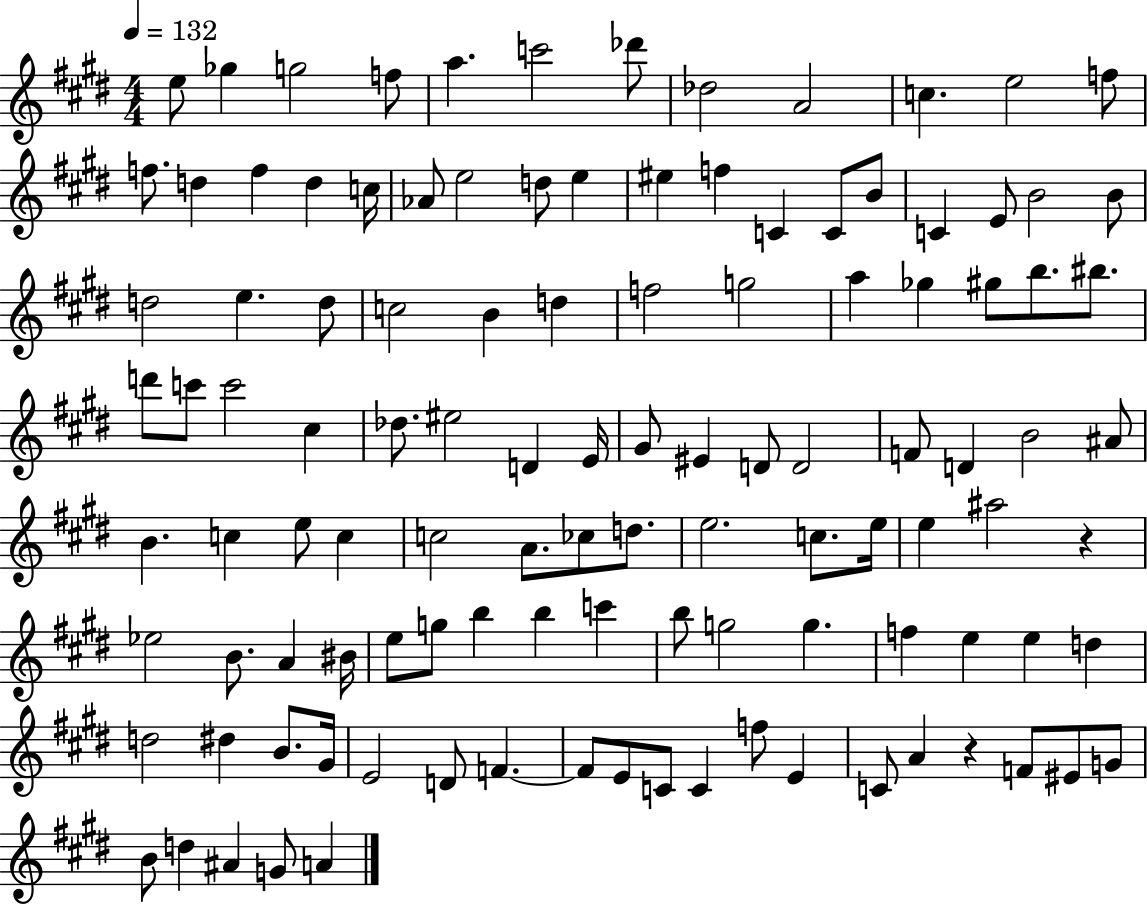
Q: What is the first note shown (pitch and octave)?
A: E5